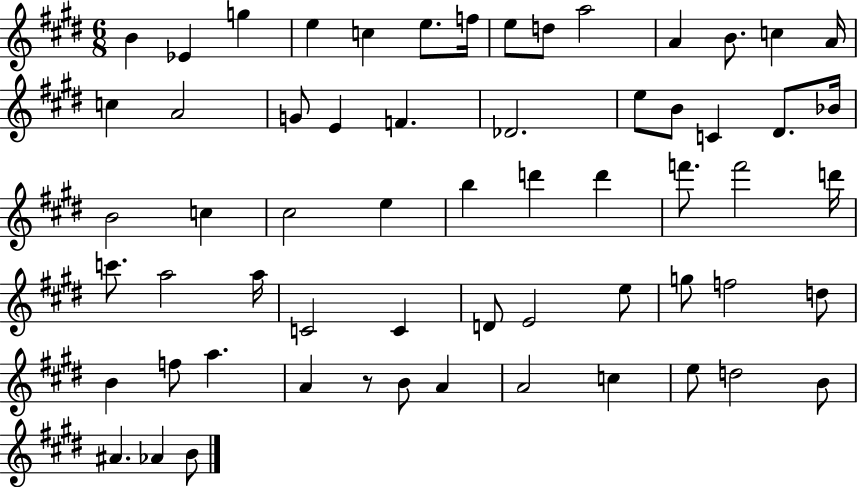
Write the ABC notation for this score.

X:1
T:
M:6/8
L:1/8
K:E
B2 _E2 =g2 | e2 =c2 e3/2 =f/2 | e =d a4 | A2 B3/2 =c2 A/2 |
=c2 A4 | =G E2 =F3 | _D6 | e B =C2 D3/2 _B/2 |
B4 =c2 | c4 e2 | b2 =d'2 =d'2 | =f'3/2 =f'4 =d'/2 |
=c'3/2 a4 a/2 | =C4 =C2 | =D E4 e | =g =f4 =d |
B2 =f a3 | A2 z B A2 | A4 =c2 | e =d4 B |
^A3 _A2 B |]